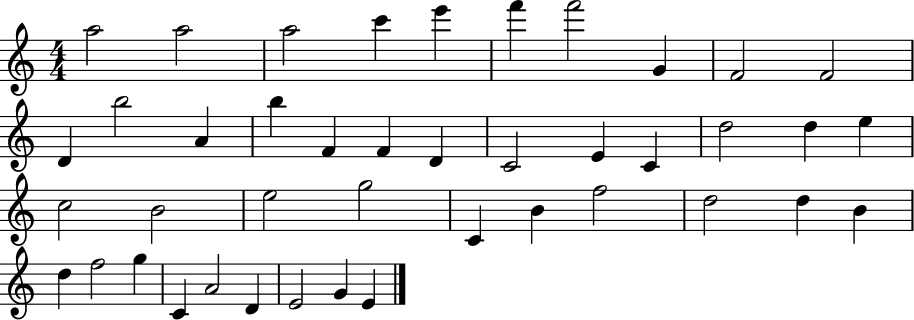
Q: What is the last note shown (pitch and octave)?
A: E4